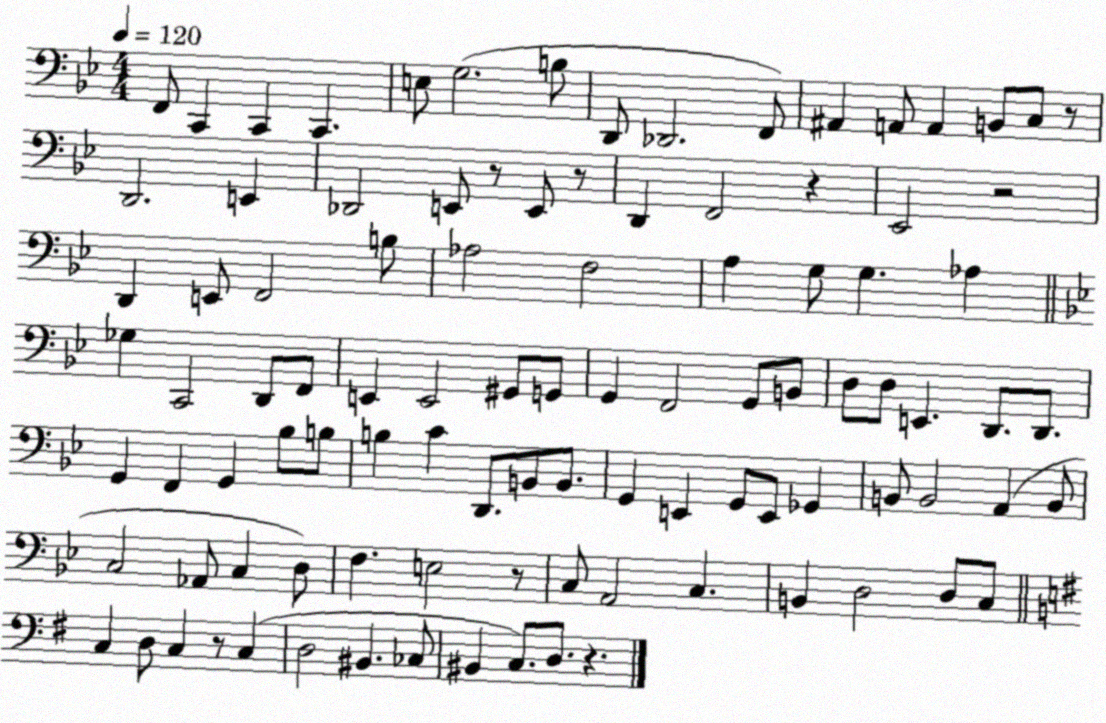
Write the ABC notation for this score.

X:1
T:
M:4/4
L:1/8
Q:1/4=120
K:Bb clef=bass
F,, C,,2 C,,2 C,,3 | =E, (G,6 =B, | D,, _D,,6 F,,) | ^A,,2 =A,, =A,,2 =B,, C, z |
D,,6 =E,,2 | _D,,4 =E,, z =E,, z | D,,2 F,,4 z2 | E,,4 z4 |
D,,2 =E,, F,,4 =B, | _A,4 F,4 | A,2 G, G,3 _A,2 ||
K:Bb clef=bass
_G,2 C,,4 D,, F,, | =E,,2 =E,,4 ^G,, =G,, | G,,2 F,,4 G,, =B,, | D, D, =E,,3 D,,3/2 D,,3/2 |
G,,2 F,,2 G,,2 B, =B, | =B,2 C2 D,,3/2 =B,, =B,,3/2 | G,,2 =E,,2 G,, =E,, _G,,2 | =B,, =B,,4 (A,,2 =B,, |
C,4 _A,, C,2 D,) | F,3 =E,4 z | C, A,,4 C,3 | =B,,2 D,4 D, C, ||
K:G clef=bass
C,2 D, C,2 z (C,2 | D,4 ^B,,3 _C, | ^B,,2 C,3/2) D,3/2 z3 |]